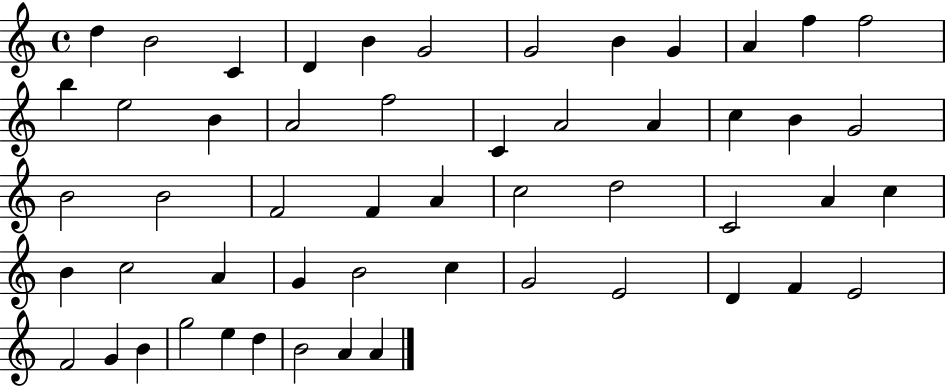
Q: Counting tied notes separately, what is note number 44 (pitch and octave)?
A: E4